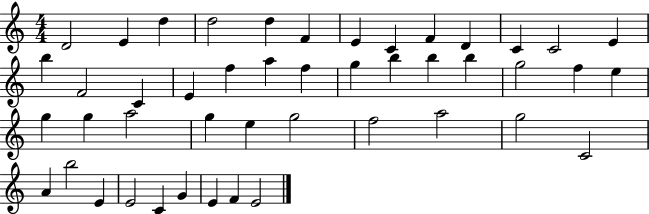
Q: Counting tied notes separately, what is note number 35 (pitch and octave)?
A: A5